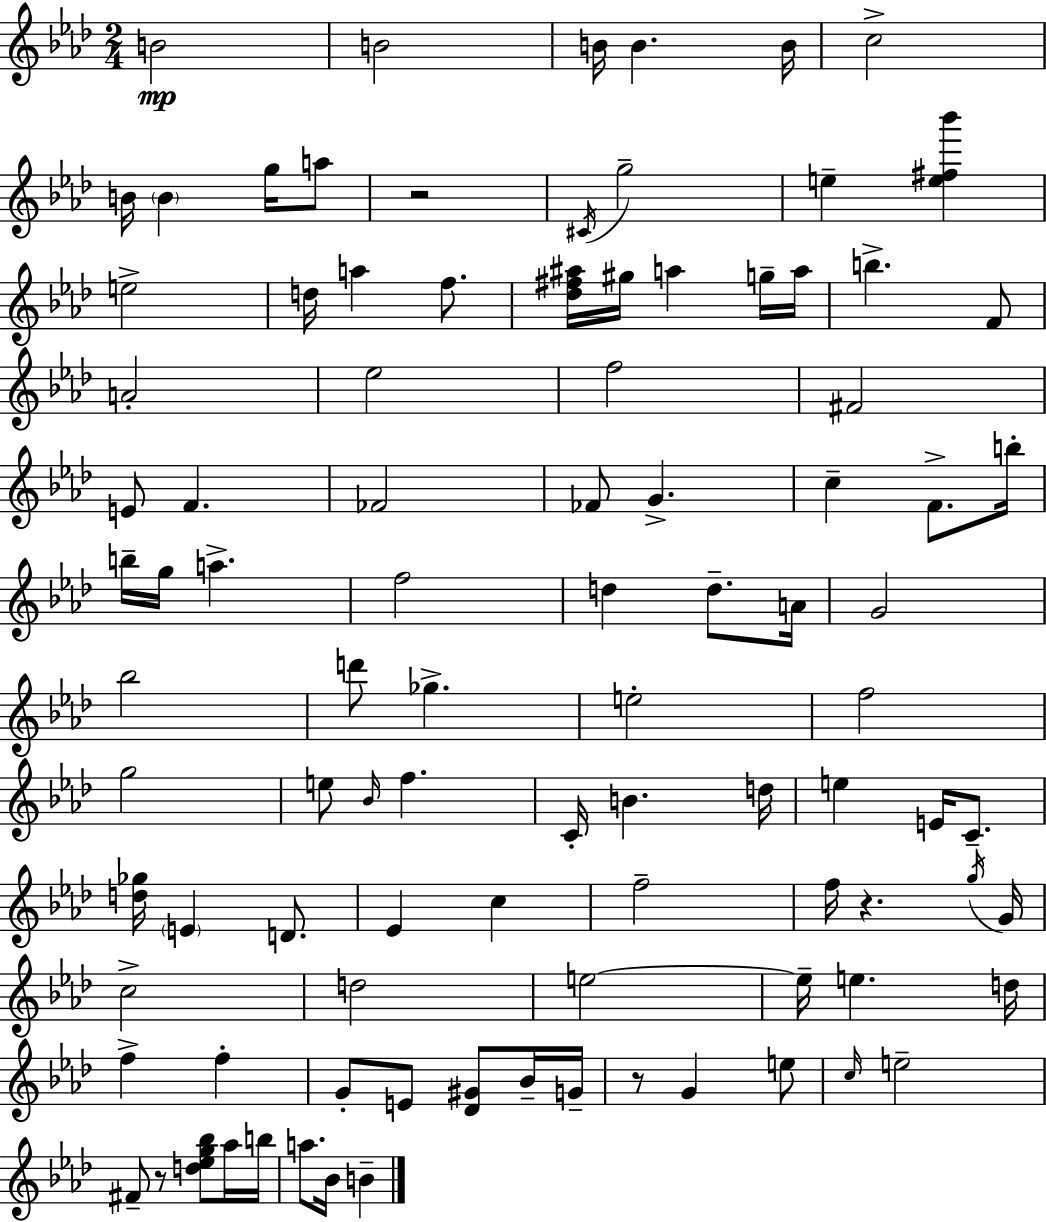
{
  \clef treble
  \numericTimeSignature
  \time 2/4
  \key aes \major
  b'2\mp | b'2 | b'16 b'4. b'16 | c''2-> | \break b'16 \parenthesize b'4 g''16 a''8 | r2 | \acciaccatura { cis'16 } g''2-- | e''4-- <e'' fis'' bes'''>4 | \break e''2-> | d''16 a''4 f''8. | <des'' fis'' ais''>16 gis''16 a''4 g''16-- a''16 | b''4.-> f'8 | \break a'2-. | ees''2 | f''2 | fis'2 | \break e'8 f'4. | fes'2 | fes'8 g'4.-> | c''4-- f'8.-> b''16-. | \break b''16-- g''16 a''4.-> | f''2 | d''4 d''8.-- a'16 | g'2 | \break bes''2 | d'''8 ges''4.-> | e''2-. | f''2 | \break g''2 | e''8 \grace { bes'16 } f''4. | c'16-. b'4. d''16 | e''4 e'16 c'8.-- | \break <d'' ges''>16 \parenthesize e'4 d'8. | ees'4 c''4 | f''2-- | f''16 r4. \acciaccatura { g''16 } g'16 | \break c''2-> | d''2 | e''2~ | e''16-- e''4. d''16 | \break f''4-> f''4-. | g'8-. e'8 <des' gis'>8 bes'16-- g'16-- | r8 g'4 e''8 | \grace { c''16 } e''2-- | \break fis'8-- r8 <d'' ees'' g'' bes''>8 aes''16 b''16 | a''8. bes'16 b'4-- | \bar "|."
}